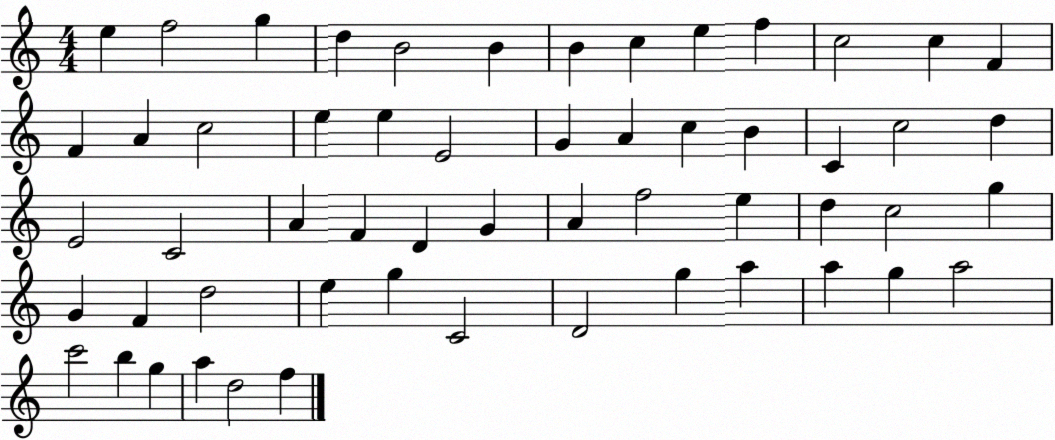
X:1
T:
M:4/4
L:1/8
K:C
e2 f4 g2 | d2 B4 B2 | B2 c2 e2 f2 | c4 c2 F2 |
F2 A2 c4 | e2 e2 E4 | G2 A2 c2 B2 | C2 c4 d2 |
E4 C4 | A2 F2 D2 G2 | A2 f4 e2 | d2 c4 g2 |
G2 F2 d4 | e2 g2 C4 | D4 g2 a2 | a2 g2 a4 |
c'4 b2 g2 | a2 d4 f2 |]